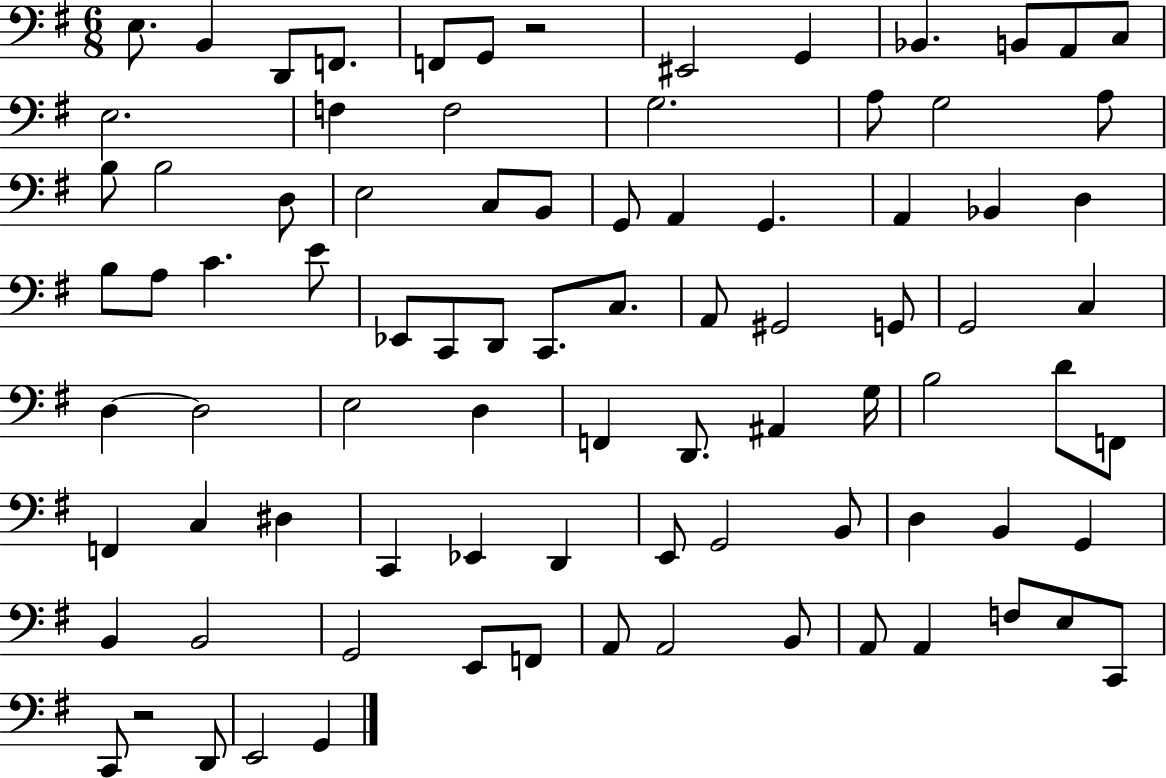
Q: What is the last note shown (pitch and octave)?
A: G2